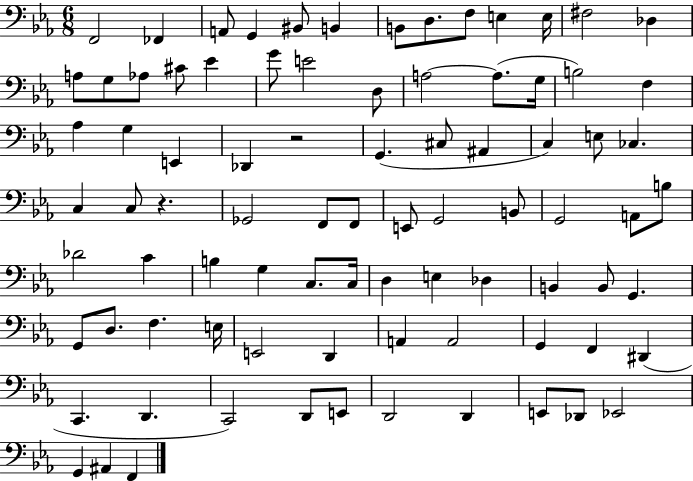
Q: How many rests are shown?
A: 2